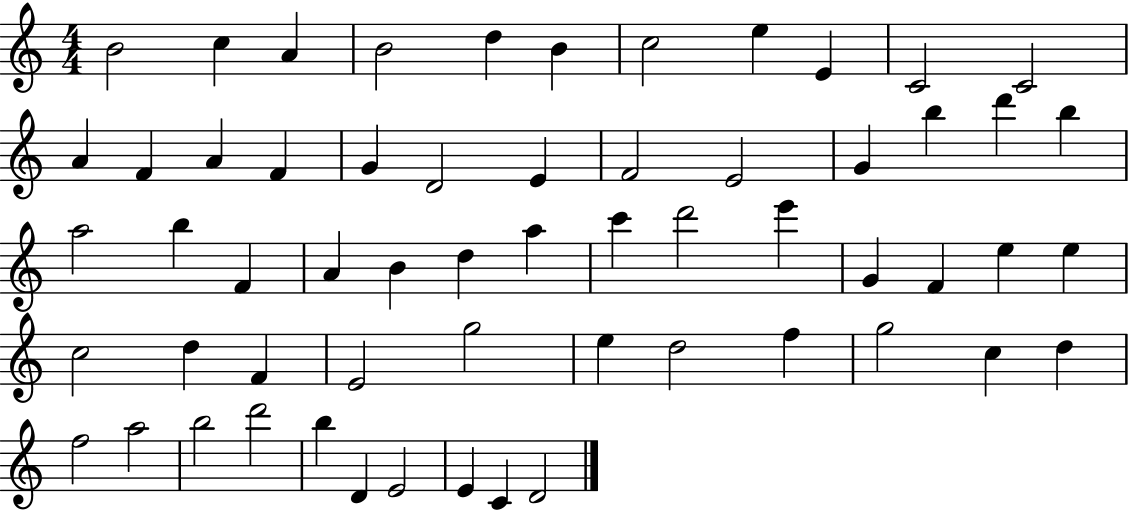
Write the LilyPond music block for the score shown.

{
  \clef treble
  \numericTimeSignature
  \time 4/4
  \key c \major
  b'2 c''4 a'4 | b'2 d''4 b'4 | c''2 e''4 e'4 | c'2 c'2 | \break a'4 f'4 a'4 f'4 | g'4 d'2 e'4 | f'2 e'2 | g'4 b''4 d'''4 b''4 | \break a''2 b''4 f'4 | a'4 b'4 d''4 a''4 | c'''4 d'''2 e'''4 | g'4 f'4 e''4 e''4 | \break c''2 d''4 f'4 | e'2 g''2 | e''4 d''2 f''4 | g''2 c''4 d''4 | \break f''2 a''2 | b''2 d'''2 | b''4 d'4 e'2 | e'4 c'4 d'2 | \break \bar "|."
}